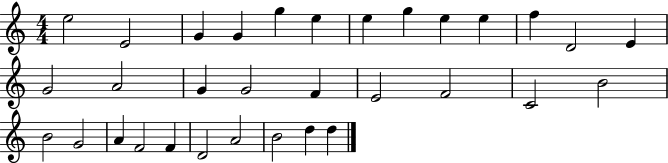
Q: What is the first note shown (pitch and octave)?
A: E5